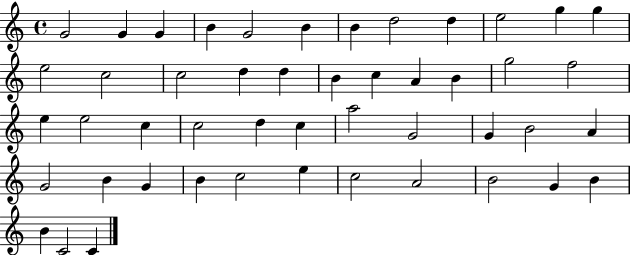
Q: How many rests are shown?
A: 0